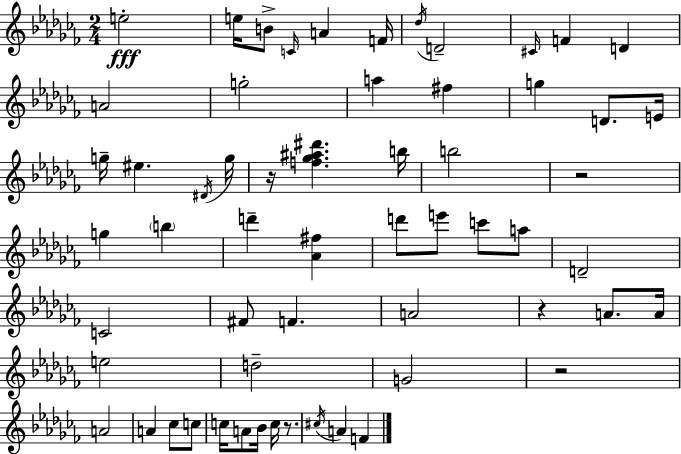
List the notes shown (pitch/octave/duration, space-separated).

E5/h E5/s B4/e {C4/s} A4/q F4/s {Db5/s} D4/h {C#4/s} F4/q D4/q A4/h G5/h A5/q F#5/q G5/q D4/e. E4/s G5/s E#5/q. {D#4/s} G5/s R/s [F5,Gb5,A#5,D#6]/q. B5/s B5/h R/h G5/q B5/q D6/q [Ab4,F#5]/q D6/e E6/e C6/e A5/e D4/h C4/h F#4/e F4/q. A4/h R/q A4/e. A4/s E5/h D5/h G4/h R/h A4/h A4/q Cb5/e C5/e C5/s A4/e Bb4/s C5/s R/e. {C#5/s} A4/q F4/q